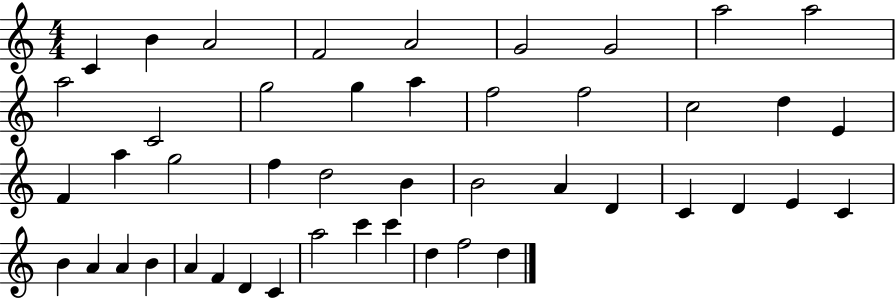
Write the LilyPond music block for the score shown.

{
  \clef treble
  \numericTimeSignature
  \time 4/4
  \key c \major
  c'4 b'4 a'2 | f'2 a'2 | g'2 g'2 | a''2 a''2 | \break a''2 c'2 | g''2 g''4 a''4 | f''2 f''2 | c''2 d''4 e'4 | \break f'4 a''4 g''2 | f''4 d''2 b'4 | b'2 a'4 d'4 | c'4 d'4 e'4 c'4 | \break b'4 a'4 a'4 b'4 | a'4 f'4 d'4 c'4 | a''2 c'''4 c'''4 | d''4 f''2 d''4 | \break \bar "|."
}